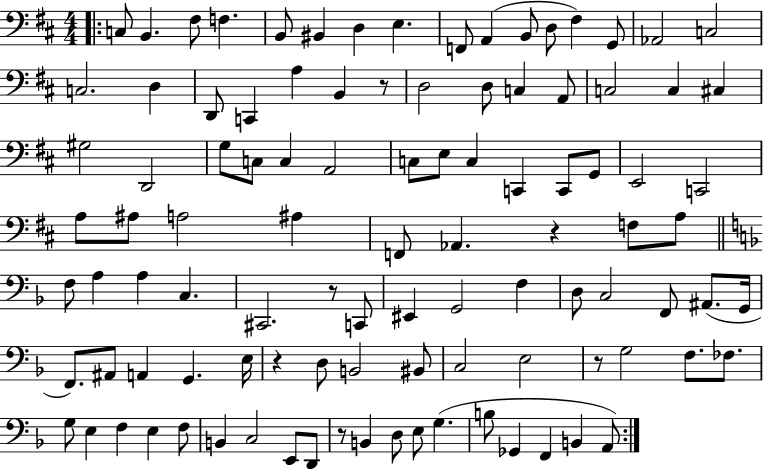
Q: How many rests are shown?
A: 6